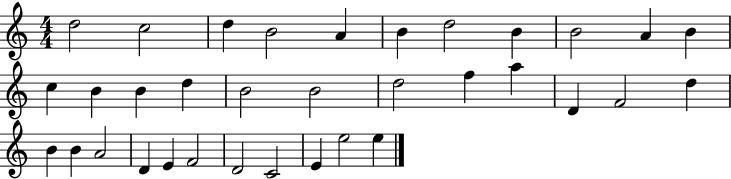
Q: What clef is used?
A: treble